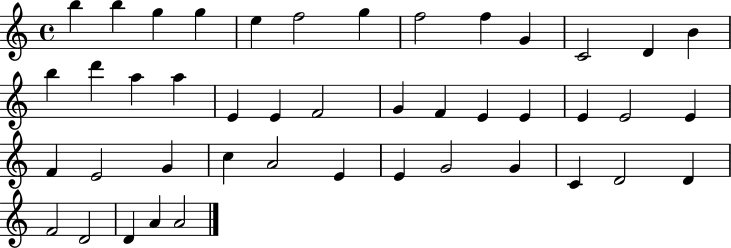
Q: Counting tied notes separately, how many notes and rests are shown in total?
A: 44